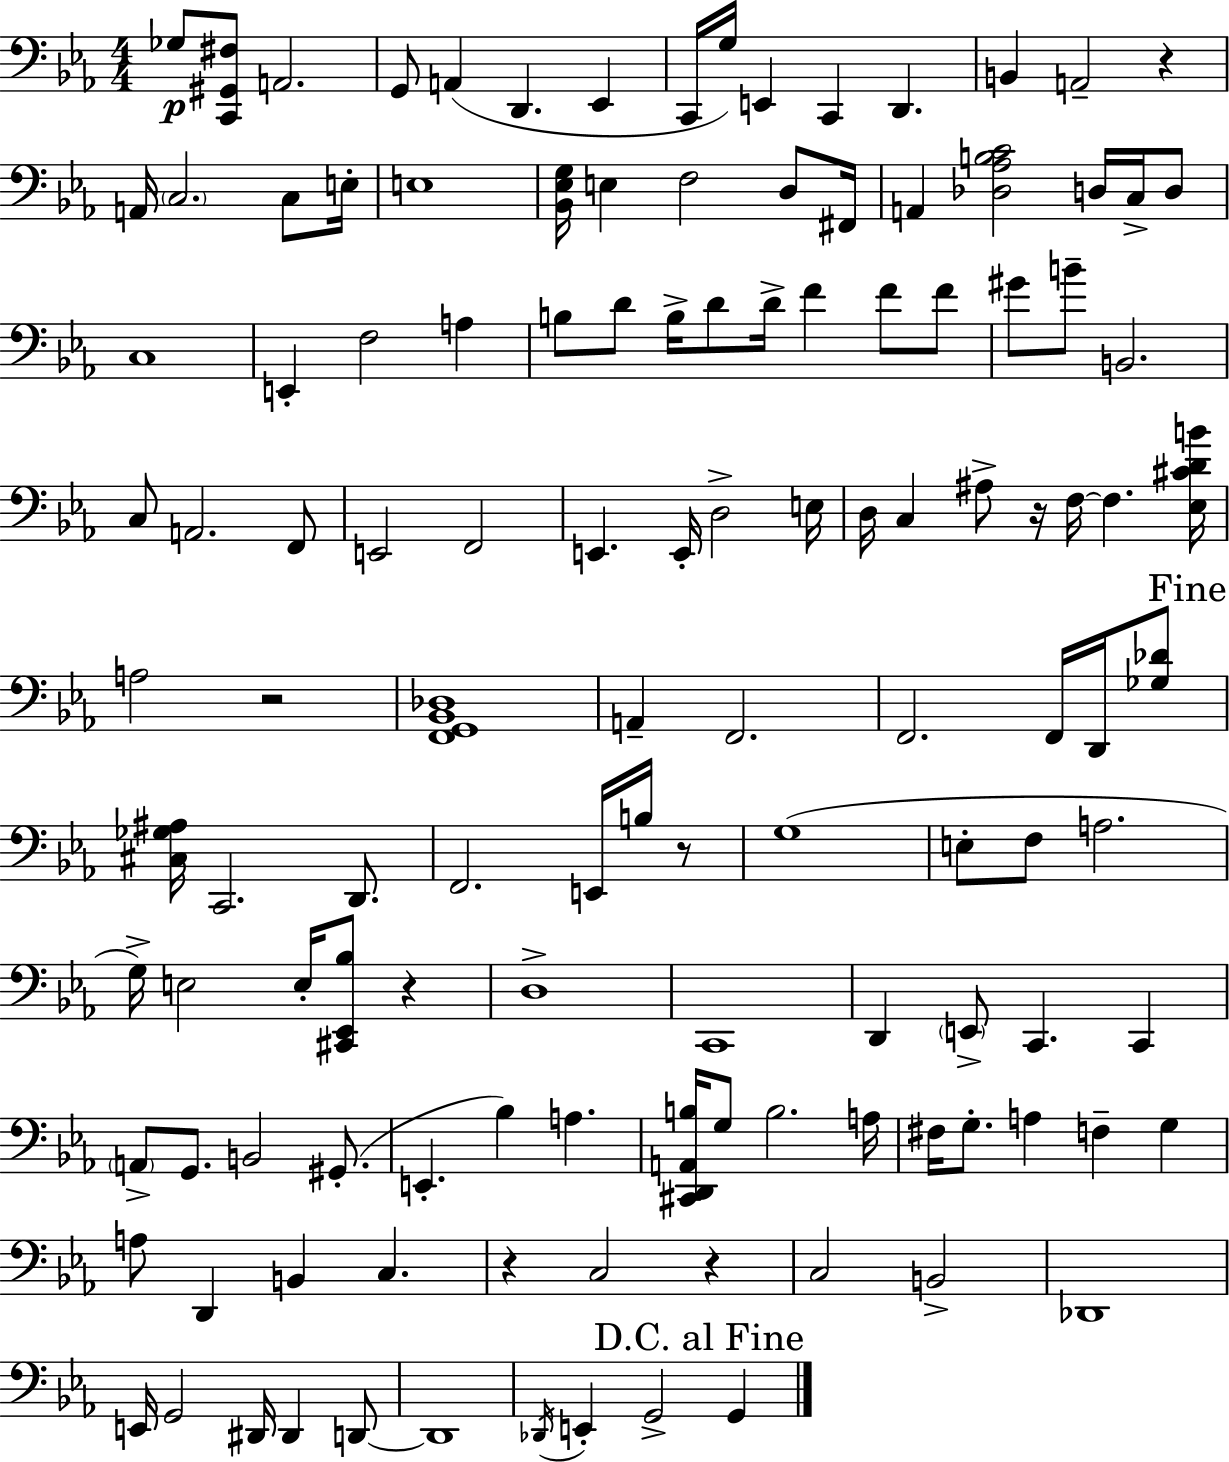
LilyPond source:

{
  \clef bass
  \numericTimeSignature
  \time 4/4
  \key ees \major
  ges8\p <c, gis, fis>8 a,2. | g,8 a,4( d,4. ees,4 | c,16 g16) e,4 c,4 d,4. | b,4 a,2-- r4 | \break a,16 \parenthesize c2. c8 e16-. | e1 | <bes, ees g>16 e4 f2 d8 fis,16 | a,4 <des aes b c'>2 d16 c16-> d8 | \break c1 | e,4-. f2 a4 | b8 d'8 b16-> d'8 d'16-> f'4 f'8 f'8 | gis'8 b'8-- b,2. | \break c8 a,2. f,8 | e,2 f,2 | e,4. e,16-. d2-> e16 | d16 c4 ais8-> r16 f16~ f4. <ees cis' d' b'>16 | \break a2 r2 | <f, g, bes, des>1 | a,4-- f,2. | f,2. f,16 d,16 <ges des'>8 | \break \once \override Score.RehearsalMark.break-visibility = #begin-of-line-invisible \once \override Score.RehearsalMark.self-alignment-X = #RIGHT \mark "Fine" <cis ges ais>16 c,2. d,8. | f,2. e,16 b16 r8 | g1( | e8-. f8 a2. | \break g16->) e2 e16-. <cis, ees, bes>8 r4 | d1-> | c,1 | d,4 \parenthesize e,8-> c,4. c,4 | \break \parenthesize a,8-> g,8. b,2 gis,8.-.( | e,4.-. bes4) a4. | <cis, d, a, b>16 g8 b2. a16 | fis16 g8.-. a4 f4-- g4 | \break a8 d,4 b,4 c4. | r4 c2 r4 | c2 b,2-> | des,1 | \break e,16 g,2 dis,16 dis,4 d,8~ | d,1 | \acciaccatura { des,16 } e,4-. g,2-> g,4 | \once \override Score.RehearsalMark.break-visibility = #begin-of-line-invisible \once \override Score.RehearsalMark.self-alignment-X = #RIGHT \mark "D.C. al Fine" \bar "|."
}